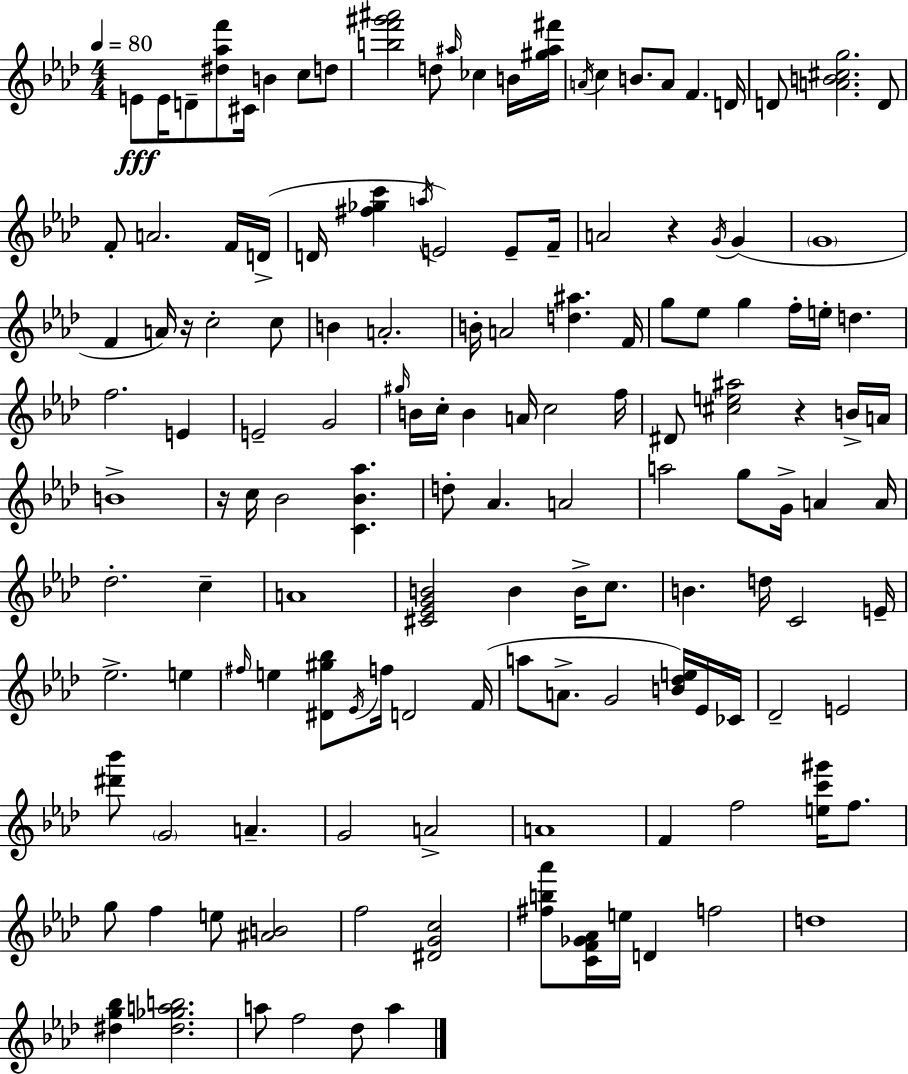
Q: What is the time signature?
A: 4/4